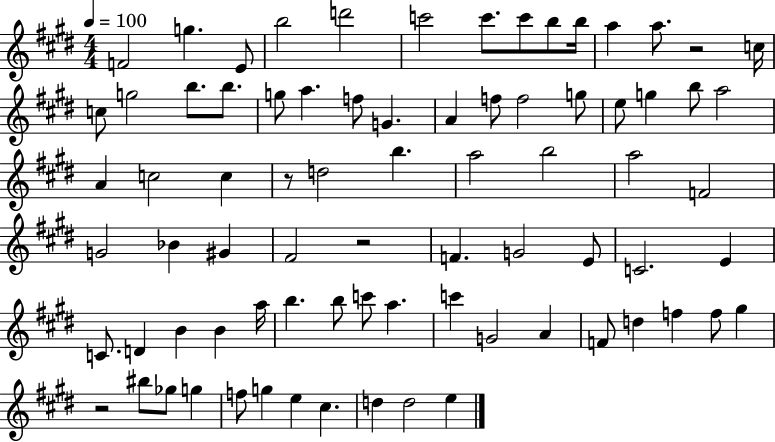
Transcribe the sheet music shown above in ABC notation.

X:1
T:
M:4/4
L:1/8
Q:1/4=100
K:E
=F4 =g3 E | b4 =d'4 | =c'4 =c'3/2 =c' b b/2 | a2 a3/2 z4 =c/2 |
=c =g4 b3/2 b3/2 | =g a3 =f =G3 | A2 =f =f4 =g | e =g2 b a4 |
A2 =c4 =c2 | z =d4 b3 | a4 b4 | a4 =F4 |
=G4 _B2 ^G2 | F4 z4 | =F3 =G4 E | =C6 E2 |
=C3/2 =D2 B2 B2 a/2 | b3 b =c' a3 | =c'2 =G4 A2 | =F =d2 =f2 =f g2 |
z4 ^b _g =g2 | =f =g2 e2 c3 | =d2 =d4 e2 |]